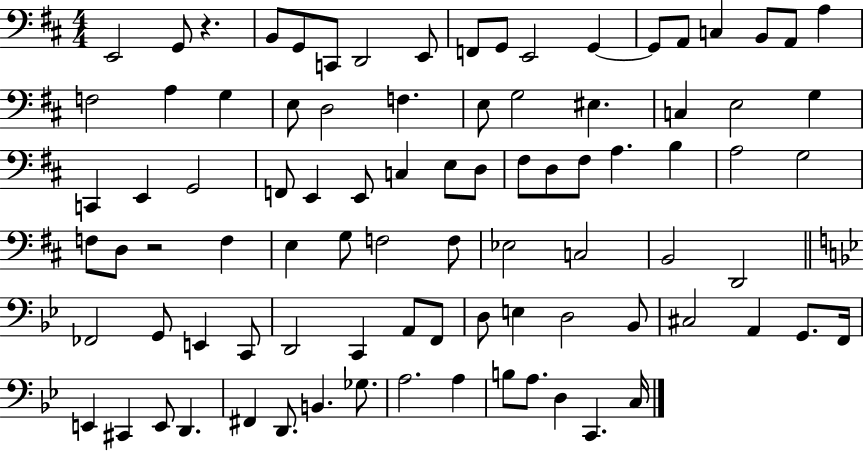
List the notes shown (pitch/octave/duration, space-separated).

E2/h G2/e R/q. B2/e G2/e C2/e D2/h E2/e F2/e G2/e E2/h G2/q G2/e A2/e C3/q B2/e A2/e A3/q F3/h A3/q G3/q E3/e D3/h F3/q. E3/e G3/h E#3/q. C3/q E3/h G3/q C2/q E2/q G2/h F2/e E2/q E2/e C3/q E3/e D3/e F#3/e D3/e F#3/e A3/q. B3/q A3/h G3/h F3/e D3/e R/h F3/q E3/q G3/e F3/h F3/e Eb3/h C3/h B2/h D2/h Fb2/h G2/e E2/q C2/e D2/h C2/q A2/e F2/e D3/e E3/q D3/h Bb2/e C#3/h A2/q G2/e. F2/s E2/q C#2/q E2/e D2/q. F#2/q D2/e. B2/q. Gb3/e. A3/h. A3/q B3/e A3/e. D3/q C2/q. C3/s